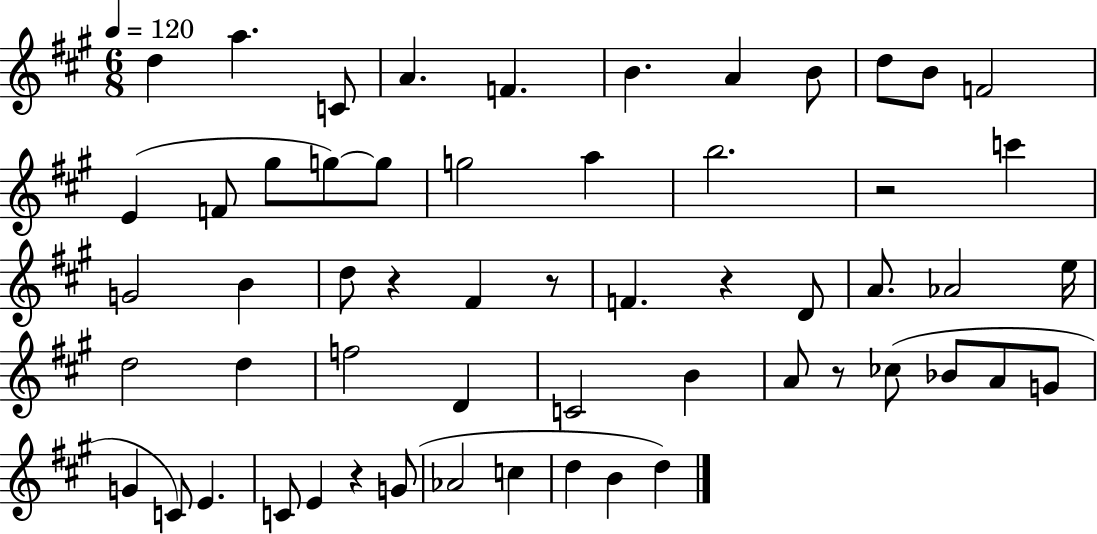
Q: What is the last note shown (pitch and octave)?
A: D5